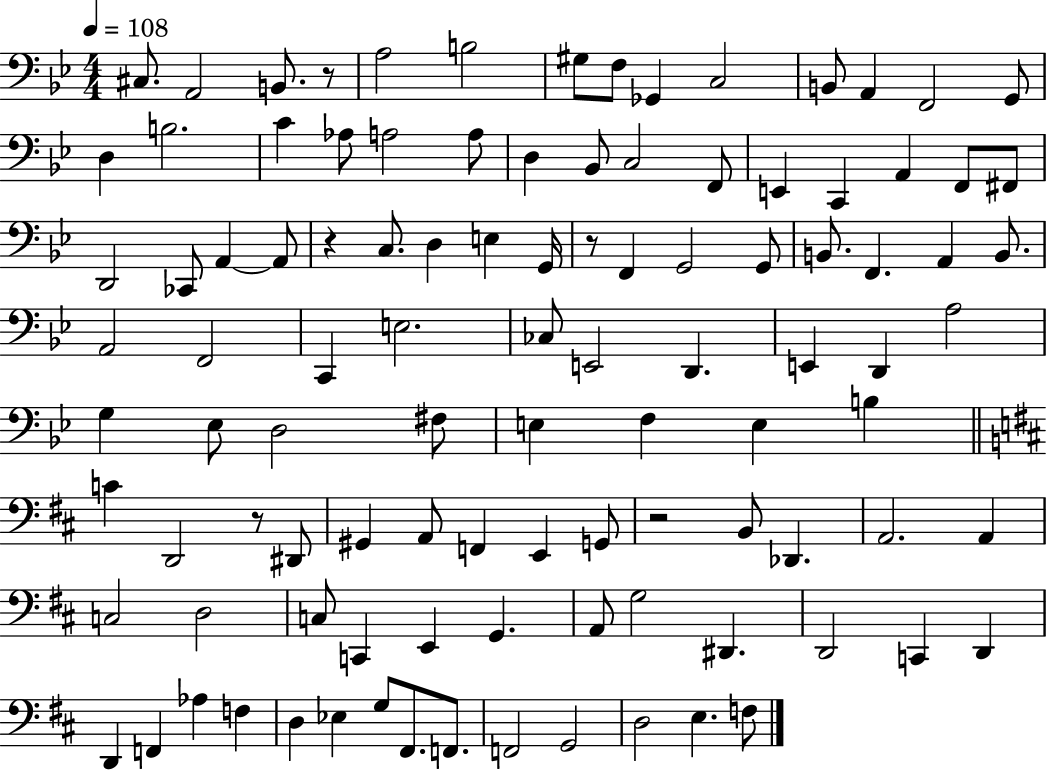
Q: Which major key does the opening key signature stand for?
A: Bb major